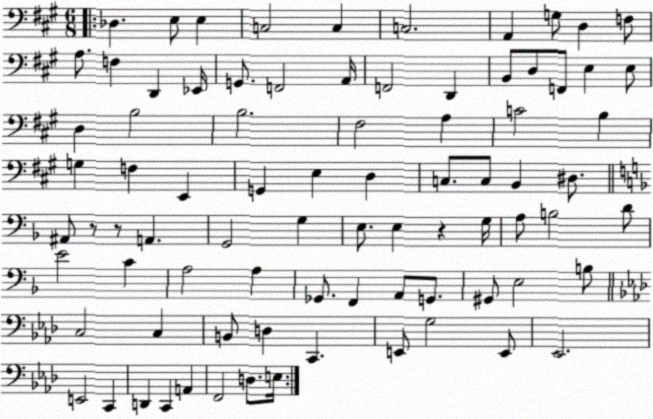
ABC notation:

X:1
T:
M:6/8
L:1/8
K:A clef=bass
|: _D,3 E, E,2 | =C,4 =C,2 | =C,6 | A,,2 =G, D,2 =F, |
A,3/2 =F,2 D,,2 _E,,/2 | =G,,3/2 =F,,4 A,,/2 | =F,,4 D,,2 | B,, D, =F,, E,2 E, |
D,2 B,4 | B,6 | F,4 A,2 | =C4 B,2 |
=G,2 =F,2 E,,2 | =G,,2 E,2 D,2 | =C,3/2 =C, B,,2 ^D,3/2 ||
K:F clef=bass
^A,, z z =A,,3 | G,,4 G,2 | E,3/2 E,2 z2 G,/2 | A, =B,4 D |
E4 C2 | A,4 A,2 | _G,,3/2 F,,2 A,, =G,,3/2 | ^G,, E,4 =B, ||
K:Fm clef=bass
C,4 C,2 | =B,, =D,2 C,,3 | =E,, G,4 =E,, | E,,6 |
=E,,4 C,,2 | =D,,2 C,,2 =A,,2 | F,,4 =D,3/2 =E,/2 :|